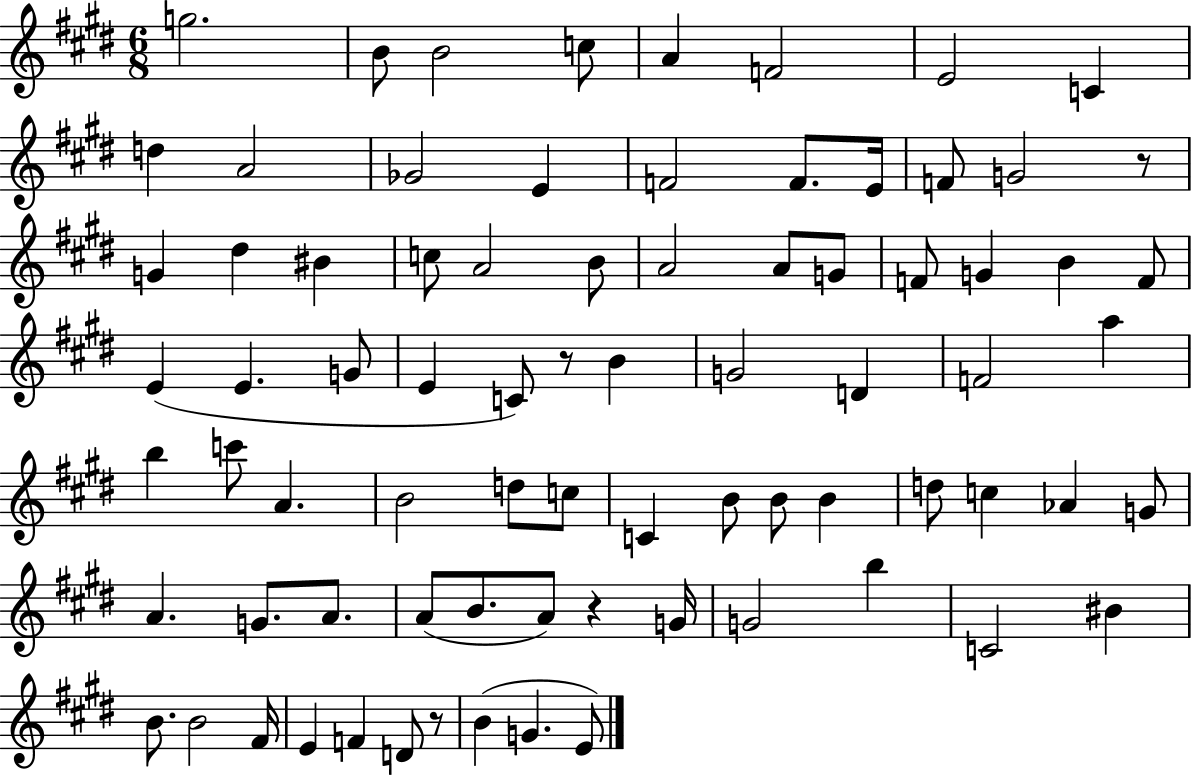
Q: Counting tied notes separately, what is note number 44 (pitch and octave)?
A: B4